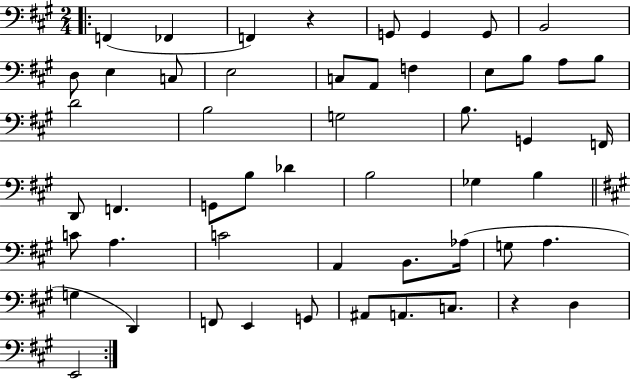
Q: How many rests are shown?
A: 2